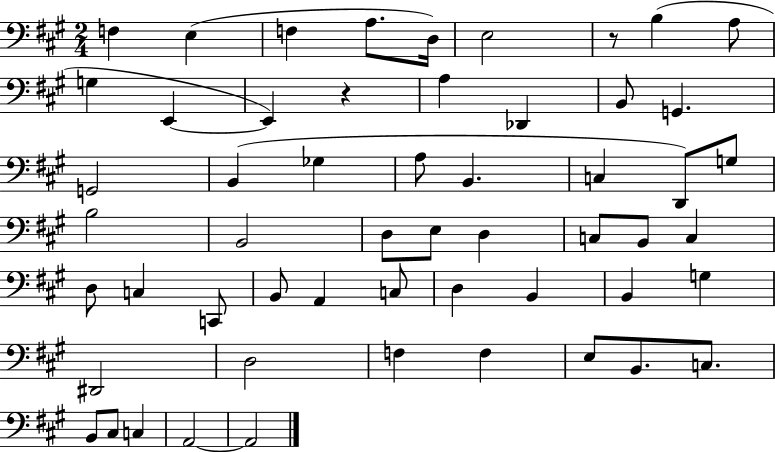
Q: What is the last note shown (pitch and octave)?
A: A2